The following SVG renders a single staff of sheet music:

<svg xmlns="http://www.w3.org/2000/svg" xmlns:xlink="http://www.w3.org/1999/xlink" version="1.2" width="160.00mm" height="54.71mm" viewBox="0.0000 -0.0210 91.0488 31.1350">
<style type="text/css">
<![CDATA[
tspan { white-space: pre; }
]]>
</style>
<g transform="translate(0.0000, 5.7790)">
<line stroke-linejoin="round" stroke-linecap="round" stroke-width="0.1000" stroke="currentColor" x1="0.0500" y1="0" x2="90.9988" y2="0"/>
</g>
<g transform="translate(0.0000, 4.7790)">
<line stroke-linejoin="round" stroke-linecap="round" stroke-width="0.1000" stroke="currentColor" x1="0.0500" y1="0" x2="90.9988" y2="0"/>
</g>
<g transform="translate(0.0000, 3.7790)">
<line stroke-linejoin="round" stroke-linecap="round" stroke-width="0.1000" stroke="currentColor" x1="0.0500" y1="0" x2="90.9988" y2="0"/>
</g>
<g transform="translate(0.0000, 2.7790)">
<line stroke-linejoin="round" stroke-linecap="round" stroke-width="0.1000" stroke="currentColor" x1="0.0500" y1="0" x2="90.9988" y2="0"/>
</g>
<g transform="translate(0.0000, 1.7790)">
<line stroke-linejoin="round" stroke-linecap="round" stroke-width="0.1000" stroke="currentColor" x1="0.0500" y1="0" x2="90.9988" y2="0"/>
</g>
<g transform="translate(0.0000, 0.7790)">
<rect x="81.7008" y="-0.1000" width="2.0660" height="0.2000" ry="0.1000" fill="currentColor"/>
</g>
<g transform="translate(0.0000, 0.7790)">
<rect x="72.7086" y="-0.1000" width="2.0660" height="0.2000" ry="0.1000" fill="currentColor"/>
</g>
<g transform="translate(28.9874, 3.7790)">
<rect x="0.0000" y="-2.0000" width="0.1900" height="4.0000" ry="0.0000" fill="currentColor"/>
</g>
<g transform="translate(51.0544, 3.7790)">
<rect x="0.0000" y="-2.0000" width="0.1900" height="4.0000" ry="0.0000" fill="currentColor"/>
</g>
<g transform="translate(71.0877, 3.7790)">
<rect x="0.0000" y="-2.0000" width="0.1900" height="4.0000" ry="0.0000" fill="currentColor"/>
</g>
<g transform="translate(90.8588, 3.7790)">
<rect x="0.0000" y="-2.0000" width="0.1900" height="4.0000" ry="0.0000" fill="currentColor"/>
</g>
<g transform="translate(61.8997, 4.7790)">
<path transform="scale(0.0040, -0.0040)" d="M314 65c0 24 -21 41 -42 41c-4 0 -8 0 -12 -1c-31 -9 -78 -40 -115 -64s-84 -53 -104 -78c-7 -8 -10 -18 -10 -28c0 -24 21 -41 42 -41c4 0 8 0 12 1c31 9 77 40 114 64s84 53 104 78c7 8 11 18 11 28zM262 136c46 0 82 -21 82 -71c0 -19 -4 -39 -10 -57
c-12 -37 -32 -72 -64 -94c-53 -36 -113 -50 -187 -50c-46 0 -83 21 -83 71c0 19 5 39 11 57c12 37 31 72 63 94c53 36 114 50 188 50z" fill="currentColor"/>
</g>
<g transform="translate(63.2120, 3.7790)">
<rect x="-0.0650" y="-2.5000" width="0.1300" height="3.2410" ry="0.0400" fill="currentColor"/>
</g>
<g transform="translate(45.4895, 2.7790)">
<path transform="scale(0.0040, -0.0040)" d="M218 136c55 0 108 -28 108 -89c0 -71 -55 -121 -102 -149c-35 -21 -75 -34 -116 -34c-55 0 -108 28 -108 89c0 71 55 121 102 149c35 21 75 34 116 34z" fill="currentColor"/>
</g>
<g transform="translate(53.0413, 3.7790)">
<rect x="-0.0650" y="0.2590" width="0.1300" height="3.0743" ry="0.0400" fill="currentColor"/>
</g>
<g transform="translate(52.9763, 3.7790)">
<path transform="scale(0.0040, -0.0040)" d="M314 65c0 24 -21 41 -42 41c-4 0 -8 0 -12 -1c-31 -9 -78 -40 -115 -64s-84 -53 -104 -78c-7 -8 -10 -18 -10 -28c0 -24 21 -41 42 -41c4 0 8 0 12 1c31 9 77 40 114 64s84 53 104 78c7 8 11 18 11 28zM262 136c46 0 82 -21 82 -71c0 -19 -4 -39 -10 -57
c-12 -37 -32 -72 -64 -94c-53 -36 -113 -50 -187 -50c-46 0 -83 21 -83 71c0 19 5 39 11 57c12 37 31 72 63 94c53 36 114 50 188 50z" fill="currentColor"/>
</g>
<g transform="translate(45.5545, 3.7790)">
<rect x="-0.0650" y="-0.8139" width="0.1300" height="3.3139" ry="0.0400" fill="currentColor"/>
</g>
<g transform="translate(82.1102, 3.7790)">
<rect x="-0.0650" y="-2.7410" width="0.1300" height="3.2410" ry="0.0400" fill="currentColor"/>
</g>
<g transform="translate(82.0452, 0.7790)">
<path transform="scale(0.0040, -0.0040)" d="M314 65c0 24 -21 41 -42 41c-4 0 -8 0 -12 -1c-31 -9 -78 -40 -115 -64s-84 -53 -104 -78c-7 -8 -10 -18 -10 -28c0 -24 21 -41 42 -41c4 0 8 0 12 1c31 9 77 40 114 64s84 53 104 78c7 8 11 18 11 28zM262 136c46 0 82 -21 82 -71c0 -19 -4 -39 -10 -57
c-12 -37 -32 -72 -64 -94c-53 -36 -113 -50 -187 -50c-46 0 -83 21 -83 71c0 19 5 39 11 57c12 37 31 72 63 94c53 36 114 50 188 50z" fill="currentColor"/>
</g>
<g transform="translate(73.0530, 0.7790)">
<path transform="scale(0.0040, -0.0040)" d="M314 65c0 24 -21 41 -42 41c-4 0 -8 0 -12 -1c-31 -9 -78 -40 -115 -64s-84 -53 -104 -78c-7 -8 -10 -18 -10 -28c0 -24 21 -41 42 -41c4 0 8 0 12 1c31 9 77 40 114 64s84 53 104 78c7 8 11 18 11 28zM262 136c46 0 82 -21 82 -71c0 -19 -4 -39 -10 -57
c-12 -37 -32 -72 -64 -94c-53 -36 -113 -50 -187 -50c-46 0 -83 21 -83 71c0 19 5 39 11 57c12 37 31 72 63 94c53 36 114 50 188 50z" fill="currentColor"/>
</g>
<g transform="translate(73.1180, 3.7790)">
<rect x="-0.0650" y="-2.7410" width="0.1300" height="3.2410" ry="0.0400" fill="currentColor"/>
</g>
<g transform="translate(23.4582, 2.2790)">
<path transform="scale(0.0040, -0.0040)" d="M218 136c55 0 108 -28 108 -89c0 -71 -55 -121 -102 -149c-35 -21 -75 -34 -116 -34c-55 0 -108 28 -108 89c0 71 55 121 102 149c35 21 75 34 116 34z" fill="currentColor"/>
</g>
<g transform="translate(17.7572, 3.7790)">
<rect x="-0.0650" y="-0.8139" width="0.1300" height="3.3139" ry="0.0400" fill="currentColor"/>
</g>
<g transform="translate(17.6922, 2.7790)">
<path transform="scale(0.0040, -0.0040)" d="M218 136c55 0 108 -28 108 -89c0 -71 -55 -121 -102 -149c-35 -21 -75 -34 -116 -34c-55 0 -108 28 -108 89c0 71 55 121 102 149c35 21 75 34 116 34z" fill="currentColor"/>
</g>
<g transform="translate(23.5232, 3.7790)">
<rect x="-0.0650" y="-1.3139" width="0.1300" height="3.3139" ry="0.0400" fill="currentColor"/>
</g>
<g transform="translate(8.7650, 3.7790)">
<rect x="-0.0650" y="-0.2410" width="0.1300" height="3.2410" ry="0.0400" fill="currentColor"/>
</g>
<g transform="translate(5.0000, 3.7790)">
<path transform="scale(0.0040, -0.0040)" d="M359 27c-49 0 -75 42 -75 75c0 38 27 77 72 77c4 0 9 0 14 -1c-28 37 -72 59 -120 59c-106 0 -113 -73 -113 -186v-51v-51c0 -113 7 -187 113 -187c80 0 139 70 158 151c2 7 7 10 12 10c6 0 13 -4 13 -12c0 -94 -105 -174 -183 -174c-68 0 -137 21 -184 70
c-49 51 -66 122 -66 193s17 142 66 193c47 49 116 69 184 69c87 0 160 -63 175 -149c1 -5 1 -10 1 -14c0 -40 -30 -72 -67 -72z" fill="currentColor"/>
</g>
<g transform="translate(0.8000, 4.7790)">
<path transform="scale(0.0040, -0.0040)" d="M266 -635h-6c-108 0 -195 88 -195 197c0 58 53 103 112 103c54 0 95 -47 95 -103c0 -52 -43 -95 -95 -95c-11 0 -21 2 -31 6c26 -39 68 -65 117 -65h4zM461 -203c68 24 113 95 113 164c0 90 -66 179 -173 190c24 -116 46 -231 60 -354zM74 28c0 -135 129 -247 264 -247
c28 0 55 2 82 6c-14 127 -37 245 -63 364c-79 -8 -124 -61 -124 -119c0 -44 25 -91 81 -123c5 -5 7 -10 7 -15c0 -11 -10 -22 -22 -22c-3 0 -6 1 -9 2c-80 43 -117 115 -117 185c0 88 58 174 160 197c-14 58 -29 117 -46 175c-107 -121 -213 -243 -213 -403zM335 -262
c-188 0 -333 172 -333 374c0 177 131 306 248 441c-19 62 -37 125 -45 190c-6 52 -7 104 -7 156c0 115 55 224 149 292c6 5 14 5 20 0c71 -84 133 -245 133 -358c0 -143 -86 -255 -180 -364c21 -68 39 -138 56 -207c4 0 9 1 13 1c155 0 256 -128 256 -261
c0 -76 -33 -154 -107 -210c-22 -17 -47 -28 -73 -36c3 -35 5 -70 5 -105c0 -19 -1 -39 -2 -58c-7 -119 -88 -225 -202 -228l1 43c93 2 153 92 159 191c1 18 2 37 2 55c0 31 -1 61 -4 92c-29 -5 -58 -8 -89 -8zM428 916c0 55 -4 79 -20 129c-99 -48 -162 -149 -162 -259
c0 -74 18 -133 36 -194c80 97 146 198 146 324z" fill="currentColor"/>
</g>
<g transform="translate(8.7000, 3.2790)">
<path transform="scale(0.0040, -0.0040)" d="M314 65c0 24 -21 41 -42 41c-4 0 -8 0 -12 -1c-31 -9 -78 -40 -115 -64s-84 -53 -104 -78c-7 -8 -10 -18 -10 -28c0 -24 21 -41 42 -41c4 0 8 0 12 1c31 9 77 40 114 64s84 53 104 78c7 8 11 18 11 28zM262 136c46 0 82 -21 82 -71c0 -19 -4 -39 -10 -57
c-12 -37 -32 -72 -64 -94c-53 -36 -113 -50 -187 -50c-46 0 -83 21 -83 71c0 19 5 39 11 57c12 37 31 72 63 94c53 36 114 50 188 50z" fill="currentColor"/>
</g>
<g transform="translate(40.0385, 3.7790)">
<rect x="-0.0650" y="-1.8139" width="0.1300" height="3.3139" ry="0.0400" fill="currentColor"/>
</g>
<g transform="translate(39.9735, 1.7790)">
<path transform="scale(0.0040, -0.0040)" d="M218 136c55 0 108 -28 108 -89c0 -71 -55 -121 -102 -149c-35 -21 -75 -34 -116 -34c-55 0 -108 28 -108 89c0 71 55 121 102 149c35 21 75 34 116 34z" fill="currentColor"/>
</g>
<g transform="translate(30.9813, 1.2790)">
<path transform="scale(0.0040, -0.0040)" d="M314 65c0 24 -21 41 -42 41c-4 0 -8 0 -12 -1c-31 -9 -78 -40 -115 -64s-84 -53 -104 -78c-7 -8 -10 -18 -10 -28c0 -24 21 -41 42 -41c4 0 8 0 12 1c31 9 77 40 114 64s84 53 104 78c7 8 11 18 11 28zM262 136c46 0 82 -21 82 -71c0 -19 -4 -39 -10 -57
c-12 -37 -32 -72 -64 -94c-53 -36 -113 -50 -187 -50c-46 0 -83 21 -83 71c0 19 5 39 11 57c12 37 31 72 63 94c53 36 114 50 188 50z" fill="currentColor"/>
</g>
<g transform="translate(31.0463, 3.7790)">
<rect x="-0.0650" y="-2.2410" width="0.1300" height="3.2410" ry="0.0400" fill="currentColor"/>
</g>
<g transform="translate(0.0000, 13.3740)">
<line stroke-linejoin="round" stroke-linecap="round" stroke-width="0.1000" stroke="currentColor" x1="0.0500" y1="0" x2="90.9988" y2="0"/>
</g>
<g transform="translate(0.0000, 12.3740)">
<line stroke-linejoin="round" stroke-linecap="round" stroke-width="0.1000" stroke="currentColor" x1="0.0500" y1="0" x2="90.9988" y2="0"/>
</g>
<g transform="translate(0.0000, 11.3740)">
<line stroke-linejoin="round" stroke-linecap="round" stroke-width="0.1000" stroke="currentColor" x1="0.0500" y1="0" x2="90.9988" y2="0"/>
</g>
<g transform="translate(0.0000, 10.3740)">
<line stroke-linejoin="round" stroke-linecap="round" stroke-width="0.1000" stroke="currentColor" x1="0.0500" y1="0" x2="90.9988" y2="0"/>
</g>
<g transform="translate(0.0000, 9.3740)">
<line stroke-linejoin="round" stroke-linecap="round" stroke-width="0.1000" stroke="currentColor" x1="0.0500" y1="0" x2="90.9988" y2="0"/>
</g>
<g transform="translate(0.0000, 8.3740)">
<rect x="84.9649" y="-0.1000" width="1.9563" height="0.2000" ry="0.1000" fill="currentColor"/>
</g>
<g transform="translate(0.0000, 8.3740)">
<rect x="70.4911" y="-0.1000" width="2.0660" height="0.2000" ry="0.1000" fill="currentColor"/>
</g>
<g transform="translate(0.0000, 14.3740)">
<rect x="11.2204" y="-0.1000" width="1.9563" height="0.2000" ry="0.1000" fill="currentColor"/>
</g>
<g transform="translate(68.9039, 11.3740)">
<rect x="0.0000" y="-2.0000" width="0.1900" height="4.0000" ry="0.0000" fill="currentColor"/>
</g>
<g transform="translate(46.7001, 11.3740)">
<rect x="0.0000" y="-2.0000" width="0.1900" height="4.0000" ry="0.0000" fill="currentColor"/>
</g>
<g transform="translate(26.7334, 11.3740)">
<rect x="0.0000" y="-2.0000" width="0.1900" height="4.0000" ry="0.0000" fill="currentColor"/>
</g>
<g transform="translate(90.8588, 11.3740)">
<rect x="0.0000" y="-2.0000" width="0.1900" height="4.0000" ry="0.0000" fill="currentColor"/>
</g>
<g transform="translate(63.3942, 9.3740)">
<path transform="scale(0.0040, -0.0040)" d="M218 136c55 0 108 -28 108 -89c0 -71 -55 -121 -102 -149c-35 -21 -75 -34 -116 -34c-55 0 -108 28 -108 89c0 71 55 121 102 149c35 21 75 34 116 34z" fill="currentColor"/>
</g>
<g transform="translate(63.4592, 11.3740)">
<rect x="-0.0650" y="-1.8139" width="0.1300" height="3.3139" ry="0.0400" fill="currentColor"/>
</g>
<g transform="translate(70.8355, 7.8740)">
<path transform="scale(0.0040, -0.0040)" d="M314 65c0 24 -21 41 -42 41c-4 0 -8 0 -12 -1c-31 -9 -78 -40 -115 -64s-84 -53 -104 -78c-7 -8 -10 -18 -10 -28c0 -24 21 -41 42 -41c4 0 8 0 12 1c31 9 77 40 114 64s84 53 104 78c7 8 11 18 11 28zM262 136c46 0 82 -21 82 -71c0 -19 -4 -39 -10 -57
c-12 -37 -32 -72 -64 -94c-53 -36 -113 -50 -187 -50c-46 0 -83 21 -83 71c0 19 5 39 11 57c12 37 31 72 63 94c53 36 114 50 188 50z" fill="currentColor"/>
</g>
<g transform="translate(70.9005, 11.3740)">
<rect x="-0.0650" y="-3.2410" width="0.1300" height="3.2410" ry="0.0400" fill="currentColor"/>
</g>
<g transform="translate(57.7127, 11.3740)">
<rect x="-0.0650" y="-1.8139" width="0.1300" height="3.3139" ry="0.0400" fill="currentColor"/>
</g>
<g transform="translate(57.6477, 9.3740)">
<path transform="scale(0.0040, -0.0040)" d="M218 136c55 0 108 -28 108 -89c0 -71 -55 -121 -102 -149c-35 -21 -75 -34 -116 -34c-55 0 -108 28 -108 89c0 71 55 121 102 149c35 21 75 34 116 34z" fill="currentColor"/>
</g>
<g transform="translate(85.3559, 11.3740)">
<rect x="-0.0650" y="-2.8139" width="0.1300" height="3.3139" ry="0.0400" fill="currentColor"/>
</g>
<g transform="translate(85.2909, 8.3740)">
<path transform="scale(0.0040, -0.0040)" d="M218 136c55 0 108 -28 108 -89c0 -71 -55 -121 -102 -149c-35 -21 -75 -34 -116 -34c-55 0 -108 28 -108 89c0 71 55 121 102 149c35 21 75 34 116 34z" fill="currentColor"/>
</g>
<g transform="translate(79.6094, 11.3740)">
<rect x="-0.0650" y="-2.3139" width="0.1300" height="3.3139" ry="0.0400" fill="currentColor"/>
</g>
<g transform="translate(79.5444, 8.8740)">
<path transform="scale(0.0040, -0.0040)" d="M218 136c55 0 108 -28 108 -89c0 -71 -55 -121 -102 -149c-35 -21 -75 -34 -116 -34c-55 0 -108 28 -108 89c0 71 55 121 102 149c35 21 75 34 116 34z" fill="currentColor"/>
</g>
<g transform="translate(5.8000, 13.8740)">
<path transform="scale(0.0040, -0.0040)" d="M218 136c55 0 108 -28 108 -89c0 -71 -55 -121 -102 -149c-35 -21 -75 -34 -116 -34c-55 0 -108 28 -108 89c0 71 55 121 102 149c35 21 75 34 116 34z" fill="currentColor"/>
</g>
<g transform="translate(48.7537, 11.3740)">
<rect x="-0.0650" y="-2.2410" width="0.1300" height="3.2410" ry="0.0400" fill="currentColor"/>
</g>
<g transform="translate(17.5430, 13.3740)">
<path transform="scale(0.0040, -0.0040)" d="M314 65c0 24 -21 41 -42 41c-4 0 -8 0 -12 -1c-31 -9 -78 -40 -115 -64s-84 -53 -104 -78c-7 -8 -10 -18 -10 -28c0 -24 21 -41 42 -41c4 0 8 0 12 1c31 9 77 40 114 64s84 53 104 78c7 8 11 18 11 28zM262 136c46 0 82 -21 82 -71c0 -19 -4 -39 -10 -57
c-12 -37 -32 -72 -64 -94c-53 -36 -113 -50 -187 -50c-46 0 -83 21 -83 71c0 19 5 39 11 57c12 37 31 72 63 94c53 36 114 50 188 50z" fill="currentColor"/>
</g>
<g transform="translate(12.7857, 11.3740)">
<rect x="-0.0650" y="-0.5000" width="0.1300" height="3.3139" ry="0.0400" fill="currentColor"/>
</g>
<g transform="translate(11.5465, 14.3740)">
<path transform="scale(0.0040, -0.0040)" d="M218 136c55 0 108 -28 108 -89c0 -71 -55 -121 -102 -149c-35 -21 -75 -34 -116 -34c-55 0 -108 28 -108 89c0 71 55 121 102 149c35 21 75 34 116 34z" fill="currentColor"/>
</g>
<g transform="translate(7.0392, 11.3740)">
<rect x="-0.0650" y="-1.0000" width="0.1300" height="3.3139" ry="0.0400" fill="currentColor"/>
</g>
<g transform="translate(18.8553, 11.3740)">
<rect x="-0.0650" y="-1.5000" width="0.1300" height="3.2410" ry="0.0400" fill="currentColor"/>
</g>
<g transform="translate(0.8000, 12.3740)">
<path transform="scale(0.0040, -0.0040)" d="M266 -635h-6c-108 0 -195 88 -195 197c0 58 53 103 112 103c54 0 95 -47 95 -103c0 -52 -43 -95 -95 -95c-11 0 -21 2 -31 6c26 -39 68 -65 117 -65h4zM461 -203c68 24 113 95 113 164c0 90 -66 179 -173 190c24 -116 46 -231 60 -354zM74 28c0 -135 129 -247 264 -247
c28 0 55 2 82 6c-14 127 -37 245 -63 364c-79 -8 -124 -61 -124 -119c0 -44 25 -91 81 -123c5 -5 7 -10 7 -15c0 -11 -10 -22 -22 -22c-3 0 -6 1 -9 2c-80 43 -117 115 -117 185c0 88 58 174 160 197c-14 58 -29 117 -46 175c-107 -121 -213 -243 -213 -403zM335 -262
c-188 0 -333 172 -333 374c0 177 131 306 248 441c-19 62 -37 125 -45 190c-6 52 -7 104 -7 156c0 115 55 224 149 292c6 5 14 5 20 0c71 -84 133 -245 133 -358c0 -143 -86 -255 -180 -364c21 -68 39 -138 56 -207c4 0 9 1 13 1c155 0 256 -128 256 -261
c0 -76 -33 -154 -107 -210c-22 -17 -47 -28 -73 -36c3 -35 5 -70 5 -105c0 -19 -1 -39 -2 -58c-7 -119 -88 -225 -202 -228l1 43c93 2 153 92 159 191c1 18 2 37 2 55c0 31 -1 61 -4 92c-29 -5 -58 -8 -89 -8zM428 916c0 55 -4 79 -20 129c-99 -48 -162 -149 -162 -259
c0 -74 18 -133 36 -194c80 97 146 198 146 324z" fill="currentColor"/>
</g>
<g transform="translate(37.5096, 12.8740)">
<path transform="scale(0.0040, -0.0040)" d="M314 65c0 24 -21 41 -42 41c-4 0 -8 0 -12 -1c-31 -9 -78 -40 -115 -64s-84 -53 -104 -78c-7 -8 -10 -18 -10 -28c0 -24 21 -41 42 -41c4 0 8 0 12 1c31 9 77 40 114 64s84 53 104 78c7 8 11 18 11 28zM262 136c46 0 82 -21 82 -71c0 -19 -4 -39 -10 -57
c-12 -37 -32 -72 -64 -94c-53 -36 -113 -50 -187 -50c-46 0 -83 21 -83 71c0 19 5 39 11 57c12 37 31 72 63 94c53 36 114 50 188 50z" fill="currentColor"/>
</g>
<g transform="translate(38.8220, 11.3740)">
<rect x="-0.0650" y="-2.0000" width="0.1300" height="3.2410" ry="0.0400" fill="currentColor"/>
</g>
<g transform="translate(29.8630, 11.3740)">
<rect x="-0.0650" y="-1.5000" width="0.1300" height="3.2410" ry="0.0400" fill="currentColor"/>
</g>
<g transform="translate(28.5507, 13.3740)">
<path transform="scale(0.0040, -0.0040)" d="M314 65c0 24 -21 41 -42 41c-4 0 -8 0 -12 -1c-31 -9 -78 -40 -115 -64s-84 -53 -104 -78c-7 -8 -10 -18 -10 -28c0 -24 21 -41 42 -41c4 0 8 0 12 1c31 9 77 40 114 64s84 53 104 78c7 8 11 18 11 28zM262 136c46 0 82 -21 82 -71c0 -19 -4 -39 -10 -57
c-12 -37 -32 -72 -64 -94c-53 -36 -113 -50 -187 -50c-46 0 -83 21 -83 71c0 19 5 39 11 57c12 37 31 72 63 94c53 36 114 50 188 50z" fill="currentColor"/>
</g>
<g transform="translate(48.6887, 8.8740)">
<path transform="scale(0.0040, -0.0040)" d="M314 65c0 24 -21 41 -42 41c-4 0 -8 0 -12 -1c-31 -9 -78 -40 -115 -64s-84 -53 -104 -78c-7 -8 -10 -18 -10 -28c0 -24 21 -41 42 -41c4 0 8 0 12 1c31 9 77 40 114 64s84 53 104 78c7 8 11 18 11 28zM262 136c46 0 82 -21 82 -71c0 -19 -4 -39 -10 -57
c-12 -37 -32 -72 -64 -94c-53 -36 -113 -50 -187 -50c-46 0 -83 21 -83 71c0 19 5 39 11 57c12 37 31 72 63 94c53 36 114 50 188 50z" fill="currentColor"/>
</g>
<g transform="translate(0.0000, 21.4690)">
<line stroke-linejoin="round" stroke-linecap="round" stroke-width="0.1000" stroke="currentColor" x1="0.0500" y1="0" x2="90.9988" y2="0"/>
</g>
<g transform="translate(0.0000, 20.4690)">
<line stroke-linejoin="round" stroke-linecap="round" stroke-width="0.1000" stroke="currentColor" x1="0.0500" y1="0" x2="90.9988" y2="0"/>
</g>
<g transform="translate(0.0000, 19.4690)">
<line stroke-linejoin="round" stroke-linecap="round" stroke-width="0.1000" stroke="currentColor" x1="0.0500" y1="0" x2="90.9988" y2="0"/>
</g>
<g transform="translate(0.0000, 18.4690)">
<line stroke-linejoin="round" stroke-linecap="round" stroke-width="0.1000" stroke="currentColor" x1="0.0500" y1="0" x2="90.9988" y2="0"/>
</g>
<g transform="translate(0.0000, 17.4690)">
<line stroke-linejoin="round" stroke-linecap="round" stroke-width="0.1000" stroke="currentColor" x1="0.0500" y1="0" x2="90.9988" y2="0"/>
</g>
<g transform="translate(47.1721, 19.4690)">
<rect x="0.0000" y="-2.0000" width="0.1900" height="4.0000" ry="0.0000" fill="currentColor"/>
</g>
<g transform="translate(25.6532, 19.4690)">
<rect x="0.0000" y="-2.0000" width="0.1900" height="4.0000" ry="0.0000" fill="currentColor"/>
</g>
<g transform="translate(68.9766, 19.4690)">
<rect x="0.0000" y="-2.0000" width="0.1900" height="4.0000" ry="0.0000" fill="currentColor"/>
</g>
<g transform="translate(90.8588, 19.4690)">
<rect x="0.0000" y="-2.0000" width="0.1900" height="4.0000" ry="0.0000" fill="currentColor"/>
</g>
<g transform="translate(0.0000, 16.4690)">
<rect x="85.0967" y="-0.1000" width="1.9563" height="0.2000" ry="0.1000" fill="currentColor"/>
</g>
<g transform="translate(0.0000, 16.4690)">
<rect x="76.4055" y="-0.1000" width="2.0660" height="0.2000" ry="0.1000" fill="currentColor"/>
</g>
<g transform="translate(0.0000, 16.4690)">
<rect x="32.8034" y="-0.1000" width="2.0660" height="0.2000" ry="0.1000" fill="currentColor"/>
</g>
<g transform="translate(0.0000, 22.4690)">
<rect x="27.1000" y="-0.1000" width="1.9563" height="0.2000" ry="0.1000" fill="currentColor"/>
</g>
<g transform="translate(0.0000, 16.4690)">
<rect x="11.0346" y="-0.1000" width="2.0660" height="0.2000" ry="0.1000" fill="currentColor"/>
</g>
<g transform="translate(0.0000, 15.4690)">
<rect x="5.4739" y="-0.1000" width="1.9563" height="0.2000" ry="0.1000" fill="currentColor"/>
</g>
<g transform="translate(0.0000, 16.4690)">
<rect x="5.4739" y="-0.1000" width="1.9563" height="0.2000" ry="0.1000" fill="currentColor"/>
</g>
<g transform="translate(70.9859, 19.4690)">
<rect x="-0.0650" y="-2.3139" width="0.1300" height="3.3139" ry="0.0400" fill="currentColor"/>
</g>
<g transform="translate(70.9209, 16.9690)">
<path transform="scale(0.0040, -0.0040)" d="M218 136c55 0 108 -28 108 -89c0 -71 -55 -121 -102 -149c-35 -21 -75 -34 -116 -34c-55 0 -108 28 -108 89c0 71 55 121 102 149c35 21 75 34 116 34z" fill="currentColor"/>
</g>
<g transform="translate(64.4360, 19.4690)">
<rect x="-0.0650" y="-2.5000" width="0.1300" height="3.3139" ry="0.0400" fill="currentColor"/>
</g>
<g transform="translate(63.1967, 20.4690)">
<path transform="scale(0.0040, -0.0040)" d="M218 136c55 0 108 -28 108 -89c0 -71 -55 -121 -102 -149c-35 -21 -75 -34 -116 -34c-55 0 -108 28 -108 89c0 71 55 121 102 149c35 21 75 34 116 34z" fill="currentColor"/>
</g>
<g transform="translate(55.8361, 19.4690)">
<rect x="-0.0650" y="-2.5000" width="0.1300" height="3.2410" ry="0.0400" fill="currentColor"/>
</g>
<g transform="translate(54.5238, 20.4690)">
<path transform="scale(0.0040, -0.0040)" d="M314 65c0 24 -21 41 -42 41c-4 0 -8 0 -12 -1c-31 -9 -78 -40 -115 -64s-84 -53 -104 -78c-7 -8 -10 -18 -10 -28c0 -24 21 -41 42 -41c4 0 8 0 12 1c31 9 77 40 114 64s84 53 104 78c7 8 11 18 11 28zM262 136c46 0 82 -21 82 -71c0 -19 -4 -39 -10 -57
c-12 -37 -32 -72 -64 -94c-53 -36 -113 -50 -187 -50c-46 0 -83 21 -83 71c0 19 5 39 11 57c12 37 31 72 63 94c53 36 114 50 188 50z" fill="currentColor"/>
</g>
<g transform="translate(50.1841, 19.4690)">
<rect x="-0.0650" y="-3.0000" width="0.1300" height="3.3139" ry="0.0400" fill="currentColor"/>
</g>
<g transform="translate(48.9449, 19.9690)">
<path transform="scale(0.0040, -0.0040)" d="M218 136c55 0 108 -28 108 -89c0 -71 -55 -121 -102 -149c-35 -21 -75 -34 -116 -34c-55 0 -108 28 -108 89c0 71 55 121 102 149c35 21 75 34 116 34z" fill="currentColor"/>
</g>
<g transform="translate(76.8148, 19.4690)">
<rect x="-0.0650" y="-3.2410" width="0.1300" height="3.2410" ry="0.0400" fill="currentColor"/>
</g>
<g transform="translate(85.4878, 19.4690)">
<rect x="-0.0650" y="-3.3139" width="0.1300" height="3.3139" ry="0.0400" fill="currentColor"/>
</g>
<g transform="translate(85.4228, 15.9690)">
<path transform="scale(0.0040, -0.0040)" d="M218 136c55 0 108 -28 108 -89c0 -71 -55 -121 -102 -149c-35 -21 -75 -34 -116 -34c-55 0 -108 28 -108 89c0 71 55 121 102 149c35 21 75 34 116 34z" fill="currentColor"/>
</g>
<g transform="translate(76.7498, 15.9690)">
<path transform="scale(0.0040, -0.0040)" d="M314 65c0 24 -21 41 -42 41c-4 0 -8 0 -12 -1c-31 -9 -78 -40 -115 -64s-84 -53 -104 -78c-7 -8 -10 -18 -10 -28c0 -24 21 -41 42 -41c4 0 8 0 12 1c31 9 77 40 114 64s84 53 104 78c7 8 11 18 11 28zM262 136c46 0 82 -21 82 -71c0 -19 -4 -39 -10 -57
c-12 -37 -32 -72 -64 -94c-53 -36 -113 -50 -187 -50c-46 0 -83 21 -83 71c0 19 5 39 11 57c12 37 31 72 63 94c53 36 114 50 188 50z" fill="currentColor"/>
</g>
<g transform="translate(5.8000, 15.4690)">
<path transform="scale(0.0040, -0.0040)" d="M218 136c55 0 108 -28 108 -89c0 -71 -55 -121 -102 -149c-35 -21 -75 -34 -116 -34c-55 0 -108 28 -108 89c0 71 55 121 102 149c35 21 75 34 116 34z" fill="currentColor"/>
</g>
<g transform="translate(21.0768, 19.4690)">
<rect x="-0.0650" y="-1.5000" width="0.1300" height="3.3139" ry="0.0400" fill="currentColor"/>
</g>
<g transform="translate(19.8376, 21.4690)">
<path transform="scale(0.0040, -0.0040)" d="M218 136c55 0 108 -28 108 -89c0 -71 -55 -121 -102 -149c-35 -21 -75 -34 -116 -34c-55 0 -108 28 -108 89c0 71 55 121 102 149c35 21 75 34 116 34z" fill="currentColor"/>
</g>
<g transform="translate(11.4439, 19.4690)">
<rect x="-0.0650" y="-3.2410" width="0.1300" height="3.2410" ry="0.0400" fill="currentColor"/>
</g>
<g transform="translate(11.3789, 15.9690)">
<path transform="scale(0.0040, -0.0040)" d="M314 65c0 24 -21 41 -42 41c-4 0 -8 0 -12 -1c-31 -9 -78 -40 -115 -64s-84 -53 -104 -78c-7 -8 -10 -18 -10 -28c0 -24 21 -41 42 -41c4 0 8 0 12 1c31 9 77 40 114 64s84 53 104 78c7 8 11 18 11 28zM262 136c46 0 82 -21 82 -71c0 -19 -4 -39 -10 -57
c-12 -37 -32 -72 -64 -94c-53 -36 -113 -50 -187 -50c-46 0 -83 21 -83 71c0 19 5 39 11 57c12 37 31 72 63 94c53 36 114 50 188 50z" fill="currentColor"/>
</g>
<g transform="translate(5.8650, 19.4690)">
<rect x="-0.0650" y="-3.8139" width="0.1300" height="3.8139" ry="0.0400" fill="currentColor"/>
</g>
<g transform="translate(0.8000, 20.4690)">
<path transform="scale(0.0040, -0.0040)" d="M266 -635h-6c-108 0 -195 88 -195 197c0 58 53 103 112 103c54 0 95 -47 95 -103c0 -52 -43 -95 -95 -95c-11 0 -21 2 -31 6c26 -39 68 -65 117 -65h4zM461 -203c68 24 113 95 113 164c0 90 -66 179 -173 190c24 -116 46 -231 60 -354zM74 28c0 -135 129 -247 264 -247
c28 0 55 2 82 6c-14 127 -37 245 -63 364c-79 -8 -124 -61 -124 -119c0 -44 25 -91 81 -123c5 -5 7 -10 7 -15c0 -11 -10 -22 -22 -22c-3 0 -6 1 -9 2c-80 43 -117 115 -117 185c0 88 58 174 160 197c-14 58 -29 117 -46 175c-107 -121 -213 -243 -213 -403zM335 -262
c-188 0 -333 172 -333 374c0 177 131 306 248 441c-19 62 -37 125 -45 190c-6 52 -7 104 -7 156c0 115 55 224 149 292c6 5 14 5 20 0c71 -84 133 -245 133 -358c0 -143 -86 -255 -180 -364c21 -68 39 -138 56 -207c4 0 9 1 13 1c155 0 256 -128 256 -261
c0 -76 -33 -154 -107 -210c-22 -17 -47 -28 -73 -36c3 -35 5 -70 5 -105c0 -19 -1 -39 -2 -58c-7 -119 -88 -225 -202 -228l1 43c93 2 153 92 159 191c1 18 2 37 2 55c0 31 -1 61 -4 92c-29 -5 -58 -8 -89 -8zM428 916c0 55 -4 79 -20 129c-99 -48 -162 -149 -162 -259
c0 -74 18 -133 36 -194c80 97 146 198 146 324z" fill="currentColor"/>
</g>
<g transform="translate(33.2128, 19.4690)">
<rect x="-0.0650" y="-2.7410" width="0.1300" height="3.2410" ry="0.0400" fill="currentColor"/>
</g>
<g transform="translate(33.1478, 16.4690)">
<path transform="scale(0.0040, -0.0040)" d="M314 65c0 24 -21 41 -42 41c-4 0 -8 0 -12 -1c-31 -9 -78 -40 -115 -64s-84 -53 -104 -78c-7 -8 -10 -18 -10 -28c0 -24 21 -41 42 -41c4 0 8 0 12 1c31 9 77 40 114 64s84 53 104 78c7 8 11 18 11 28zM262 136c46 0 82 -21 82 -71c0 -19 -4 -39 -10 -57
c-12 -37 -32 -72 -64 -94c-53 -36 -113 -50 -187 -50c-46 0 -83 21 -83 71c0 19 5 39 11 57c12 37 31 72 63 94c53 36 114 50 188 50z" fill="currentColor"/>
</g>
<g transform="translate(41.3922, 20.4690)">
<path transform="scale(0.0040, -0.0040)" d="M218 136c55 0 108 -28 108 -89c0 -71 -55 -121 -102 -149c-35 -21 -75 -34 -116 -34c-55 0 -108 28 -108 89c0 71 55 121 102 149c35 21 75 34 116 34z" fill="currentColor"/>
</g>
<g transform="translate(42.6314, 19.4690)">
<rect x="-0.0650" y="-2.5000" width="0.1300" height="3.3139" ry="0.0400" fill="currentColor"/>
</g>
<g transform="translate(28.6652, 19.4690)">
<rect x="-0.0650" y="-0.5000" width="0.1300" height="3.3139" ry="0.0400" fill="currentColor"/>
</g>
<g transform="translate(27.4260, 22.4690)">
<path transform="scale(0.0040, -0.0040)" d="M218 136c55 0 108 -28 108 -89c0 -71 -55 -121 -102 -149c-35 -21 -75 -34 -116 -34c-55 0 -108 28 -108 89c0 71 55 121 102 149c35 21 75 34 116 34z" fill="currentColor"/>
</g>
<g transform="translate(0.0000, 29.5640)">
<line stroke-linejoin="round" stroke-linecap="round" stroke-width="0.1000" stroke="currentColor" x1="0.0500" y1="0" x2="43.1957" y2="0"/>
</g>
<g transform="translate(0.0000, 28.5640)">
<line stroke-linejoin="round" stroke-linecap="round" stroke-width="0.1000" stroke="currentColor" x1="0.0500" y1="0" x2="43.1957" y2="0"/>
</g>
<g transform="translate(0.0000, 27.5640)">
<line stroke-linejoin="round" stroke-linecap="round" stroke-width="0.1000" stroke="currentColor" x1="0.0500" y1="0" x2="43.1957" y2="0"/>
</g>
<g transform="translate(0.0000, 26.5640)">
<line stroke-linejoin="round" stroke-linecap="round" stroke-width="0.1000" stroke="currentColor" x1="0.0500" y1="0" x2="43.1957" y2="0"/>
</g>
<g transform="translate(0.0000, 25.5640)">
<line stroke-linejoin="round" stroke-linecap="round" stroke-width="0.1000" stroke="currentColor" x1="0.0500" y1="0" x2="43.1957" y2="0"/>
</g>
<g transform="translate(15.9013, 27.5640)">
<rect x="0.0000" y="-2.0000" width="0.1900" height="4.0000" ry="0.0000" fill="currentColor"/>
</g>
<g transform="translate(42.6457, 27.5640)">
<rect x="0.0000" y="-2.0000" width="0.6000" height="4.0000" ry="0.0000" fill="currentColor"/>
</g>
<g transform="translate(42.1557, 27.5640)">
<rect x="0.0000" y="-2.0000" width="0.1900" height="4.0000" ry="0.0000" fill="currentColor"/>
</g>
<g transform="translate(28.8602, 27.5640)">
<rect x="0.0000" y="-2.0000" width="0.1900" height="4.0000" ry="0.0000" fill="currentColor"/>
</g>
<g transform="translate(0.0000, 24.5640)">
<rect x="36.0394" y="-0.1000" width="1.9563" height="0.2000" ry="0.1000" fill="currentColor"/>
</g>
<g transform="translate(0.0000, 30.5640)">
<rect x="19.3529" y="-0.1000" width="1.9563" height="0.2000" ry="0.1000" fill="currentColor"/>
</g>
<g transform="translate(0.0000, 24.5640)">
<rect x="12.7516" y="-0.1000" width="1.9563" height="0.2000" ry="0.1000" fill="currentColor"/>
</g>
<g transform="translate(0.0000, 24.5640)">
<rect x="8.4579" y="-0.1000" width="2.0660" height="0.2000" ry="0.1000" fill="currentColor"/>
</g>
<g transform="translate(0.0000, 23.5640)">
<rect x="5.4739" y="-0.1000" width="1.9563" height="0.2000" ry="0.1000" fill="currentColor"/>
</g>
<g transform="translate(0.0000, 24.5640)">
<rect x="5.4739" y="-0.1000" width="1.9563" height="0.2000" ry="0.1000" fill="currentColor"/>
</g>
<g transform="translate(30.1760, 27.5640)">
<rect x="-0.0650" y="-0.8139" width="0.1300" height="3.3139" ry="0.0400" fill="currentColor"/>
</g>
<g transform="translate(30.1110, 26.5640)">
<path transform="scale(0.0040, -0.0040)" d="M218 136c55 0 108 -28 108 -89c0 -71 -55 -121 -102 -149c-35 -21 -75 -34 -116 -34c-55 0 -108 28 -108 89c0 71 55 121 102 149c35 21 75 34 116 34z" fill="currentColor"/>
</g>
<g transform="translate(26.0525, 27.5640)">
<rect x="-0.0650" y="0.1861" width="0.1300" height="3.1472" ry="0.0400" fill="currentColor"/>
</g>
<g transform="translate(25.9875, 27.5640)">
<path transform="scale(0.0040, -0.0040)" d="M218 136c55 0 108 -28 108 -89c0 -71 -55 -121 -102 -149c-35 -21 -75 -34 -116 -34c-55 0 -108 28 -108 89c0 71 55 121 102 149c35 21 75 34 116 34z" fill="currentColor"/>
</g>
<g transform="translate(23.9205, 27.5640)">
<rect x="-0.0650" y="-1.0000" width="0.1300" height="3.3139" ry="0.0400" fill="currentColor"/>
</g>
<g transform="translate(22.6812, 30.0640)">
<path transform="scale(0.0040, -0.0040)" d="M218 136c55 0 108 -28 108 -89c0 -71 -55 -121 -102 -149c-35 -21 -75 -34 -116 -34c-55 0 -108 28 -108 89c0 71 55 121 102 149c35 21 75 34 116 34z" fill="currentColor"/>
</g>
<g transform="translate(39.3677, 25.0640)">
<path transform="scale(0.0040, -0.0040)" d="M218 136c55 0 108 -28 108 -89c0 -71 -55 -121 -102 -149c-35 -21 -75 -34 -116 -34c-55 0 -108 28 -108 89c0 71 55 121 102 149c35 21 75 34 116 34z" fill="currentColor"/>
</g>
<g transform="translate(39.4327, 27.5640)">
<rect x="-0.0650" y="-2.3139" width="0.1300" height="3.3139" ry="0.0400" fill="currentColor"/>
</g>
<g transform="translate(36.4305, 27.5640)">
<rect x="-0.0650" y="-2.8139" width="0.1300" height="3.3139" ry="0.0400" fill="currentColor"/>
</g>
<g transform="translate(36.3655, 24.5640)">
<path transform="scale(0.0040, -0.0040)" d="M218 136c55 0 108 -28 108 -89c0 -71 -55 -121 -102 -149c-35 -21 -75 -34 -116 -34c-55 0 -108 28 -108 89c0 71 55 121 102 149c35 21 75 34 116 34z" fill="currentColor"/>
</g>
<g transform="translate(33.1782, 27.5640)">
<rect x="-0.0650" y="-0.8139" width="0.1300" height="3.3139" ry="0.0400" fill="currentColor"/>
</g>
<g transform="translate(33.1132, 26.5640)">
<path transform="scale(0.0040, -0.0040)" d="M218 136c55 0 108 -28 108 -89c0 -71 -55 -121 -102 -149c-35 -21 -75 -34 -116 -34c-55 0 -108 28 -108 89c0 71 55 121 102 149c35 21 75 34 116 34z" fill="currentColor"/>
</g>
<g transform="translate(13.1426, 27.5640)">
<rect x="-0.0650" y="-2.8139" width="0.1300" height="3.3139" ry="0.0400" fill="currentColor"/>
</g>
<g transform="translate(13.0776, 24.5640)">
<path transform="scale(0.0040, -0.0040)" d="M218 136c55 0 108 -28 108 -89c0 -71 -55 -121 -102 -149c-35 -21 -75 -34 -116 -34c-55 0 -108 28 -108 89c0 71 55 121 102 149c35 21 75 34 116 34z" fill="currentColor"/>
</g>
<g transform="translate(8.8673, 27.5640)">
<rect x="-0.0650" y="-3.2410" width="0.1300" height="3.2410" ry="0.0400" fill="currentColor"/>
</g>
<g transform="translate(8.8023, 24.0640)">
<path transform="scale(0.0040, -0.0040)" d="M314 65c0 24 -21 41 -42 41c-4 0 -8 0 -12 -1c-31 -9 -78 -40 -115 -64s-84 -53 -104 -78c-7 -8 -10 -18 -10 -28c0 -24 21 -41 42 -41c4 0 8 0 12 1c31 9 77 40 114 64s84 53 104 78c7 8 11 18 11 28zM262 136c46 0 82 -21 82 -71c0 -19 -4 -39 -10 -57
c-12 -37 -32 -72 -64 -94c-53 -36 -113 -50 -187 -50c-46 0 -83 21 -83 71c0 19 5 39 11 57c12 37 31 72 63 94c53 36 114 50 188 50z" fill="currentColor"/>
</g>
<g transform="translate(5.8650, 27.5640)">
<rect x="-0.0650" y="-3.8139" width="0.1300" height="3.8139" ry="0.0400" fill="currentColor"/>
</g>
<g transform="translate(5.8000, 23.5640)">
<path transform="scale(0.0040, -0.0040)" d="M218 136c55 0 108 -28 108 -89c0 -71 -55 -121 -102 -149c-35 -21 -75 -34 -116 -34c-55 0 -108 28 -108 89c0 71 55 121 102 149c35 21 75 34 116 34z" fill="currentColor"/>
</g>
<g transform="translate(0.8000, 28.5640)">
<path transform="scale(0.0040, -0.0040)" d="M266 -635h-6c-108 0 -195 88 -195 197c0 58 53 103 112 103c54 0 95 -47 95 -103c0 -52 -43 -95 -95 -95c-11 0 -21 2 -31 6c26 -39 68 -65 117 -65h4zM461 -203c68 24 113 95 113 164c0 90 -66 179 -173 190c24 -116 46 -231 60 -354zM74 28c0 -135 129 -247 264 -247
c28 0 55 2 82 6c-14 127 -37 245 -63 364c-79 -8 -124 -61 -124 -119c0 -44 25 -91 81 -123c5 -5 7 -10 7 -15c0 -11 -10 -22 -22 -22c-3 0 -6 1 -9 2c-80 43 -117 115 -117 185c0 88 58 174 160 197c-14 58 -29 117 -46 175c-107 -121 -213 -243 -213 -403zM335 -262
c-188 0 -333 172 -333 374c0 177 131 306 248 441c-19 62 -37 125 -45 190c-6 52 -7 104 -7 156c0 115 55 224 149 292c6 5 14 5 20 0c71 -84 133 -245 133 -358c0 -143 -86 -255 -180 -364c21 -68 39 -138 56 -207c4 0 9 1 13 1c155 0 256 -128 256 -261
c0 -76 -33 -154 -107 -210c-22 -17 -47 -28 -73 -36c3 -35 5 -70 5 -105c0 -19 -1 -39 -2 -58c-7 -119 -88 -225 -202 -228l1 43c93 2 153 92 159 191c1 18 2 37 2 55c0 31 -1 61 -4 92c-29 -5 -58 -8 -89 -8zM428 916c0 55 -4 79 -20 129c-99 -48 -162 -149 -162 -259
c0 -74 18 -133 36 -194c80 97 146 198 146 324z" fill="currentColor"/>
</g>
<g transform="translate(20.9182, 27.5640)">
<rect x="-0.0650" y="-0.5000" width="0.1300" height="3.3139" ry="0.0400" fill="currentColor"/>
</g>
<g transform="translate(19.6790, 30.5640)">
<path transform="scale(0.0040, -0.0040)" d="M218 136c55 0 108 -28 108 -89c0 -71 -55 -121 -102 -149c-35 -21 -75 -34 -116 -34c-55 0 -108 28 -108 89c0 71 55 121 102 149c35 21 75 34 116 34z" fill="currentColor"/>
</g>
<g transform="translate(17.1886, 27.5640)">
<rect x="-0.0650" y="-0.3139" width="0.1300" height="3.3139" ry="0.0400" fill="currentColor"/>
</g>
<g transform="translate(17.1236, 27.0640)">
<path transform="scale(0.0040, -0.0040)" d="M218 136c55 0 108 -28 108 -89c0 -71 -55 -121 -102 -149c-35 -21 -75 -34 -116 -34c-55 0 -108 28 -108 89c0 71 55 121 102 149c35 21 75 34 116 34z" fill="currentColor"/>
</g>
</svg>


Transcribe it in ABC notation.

X:1
T:
M:C
L:1/8
K:C
c4 d2 e2 | g4 f2 d2 | B4 G4 | a4 a4 |
D2 C2 E4 | E4 F4 | g4 f2 f2 | b4 g2 a2 |
c'2 b4 E2 | C2 a4 G2 | A2 G4 G2 | g2 b4 b2 |
c'2 b4 a2 | c2 C2 D2 B2 | d2 d2 a2 g2 |]